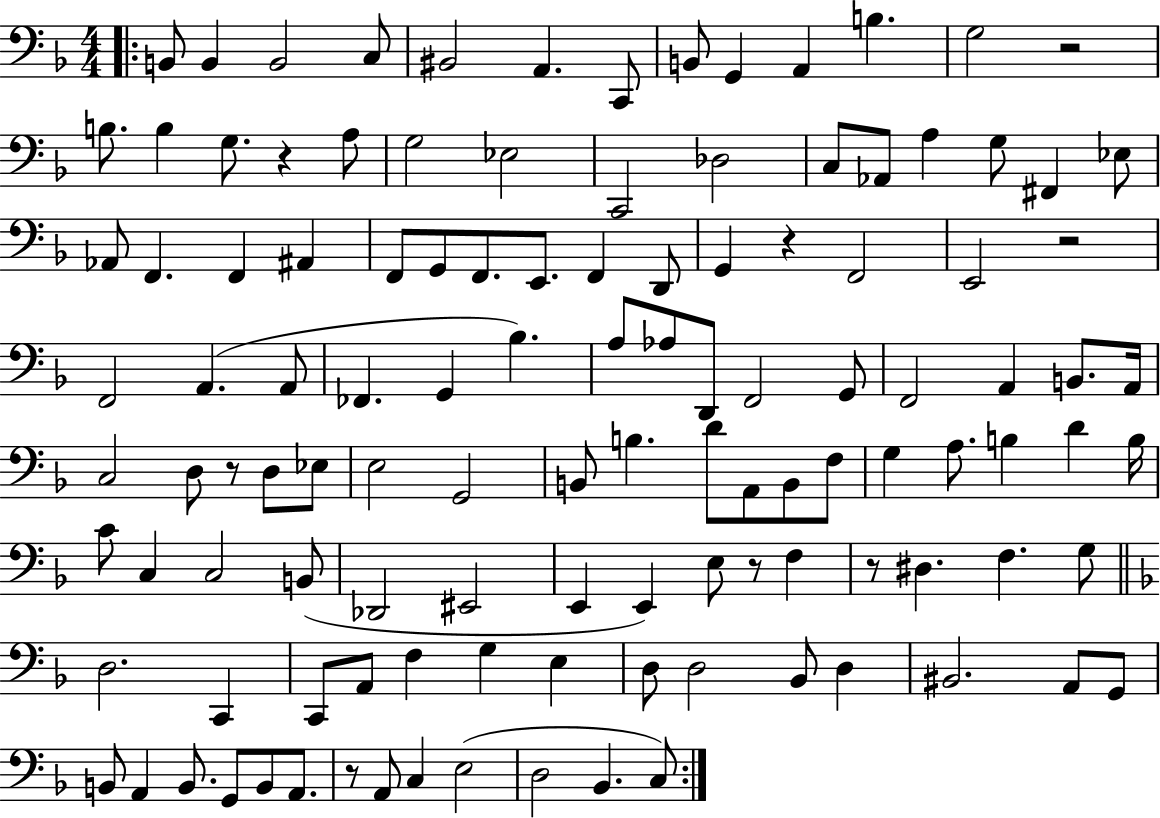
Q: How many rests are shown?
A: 8